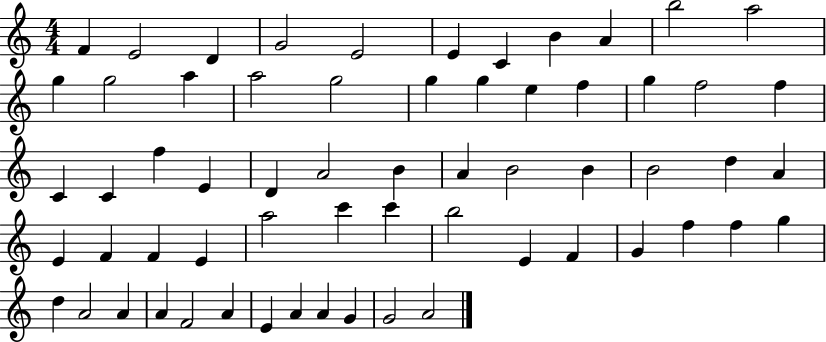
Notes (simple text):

F4/q E4/h D4/q G4/h E4/h E4/q C4/q B4/q A4/q B5/h A5/h G5/q G5/h A5/q A5/h G5/h G5/q G5/q E5/q F5/q G5/q F5/h F5/q C4/q C4/q F5/q E4/q D4/q A4/h B4/q A4/q B4/h B4/q B4/h D5/q A4/q E4/q F4/q F4/q E4/q A5/h C6/q C6/q B5/h E4/q F4/q G4/q F5/q F5/q G5/q D5/q A4/h A4/q A4/q F4/h A4/q E4/q A4/q A4/q G4/q G4/h A4/h